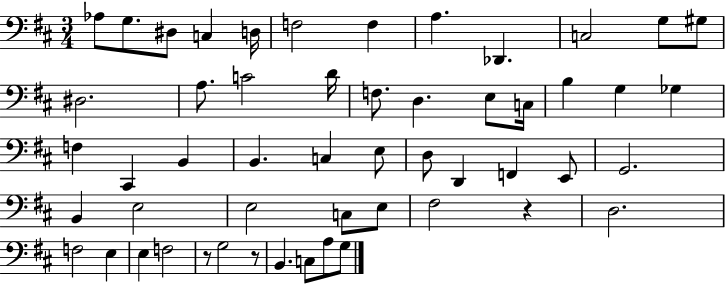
{
  \clef bass
  \numericTimeSignature
  \time 3/4
  \key d \major
  aes8 g8. dis8 c4 d16 | f2 f4 | a4. des,4. | c2 g8 gis8 | \break dis2. | a8. c'2 d'16 | f8. d4. e8 c16 | b4 g4 ges4 | \break f4 cis,4 b,4 | b,4. c4 e8 | d8 d,4 f,4 e,8 | g,2. | \break b,4 e2 | e2 c8 e8 | fis2 r4 | d2. | \break f2 e4 | e4 f2 | r8 g2 r8 | b,4. c8 a8 g8 | \break \bar "|."
}